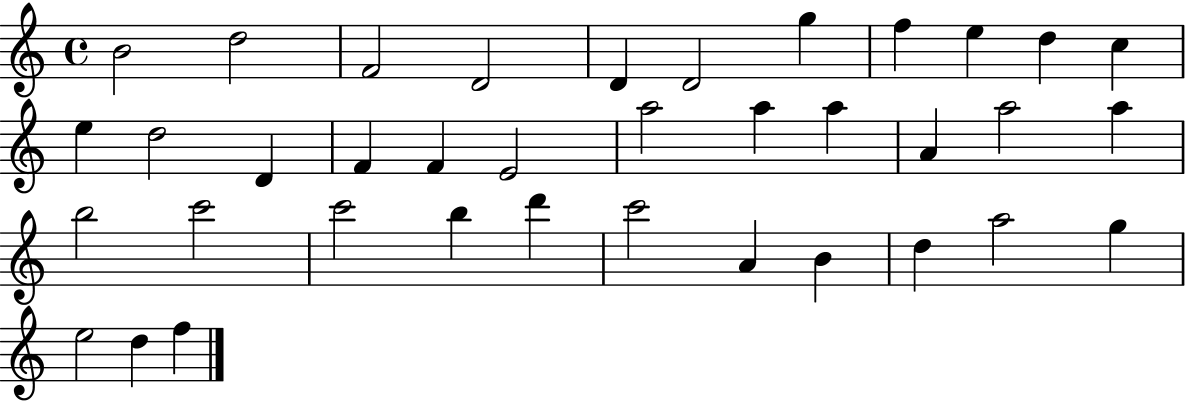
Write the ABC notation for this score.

X:1
T:
M:C
L:1/8
K:C
B4 d4 | F4 D4 | D2 D4 g2 | f2 e2 d2 c2 |
e2 d4 D2 | F2 F2 E4 | a4 a2 a2 | A2 a4 a2 |
b4 c'4 | c'4 b2 d'2 | c'4 A2 B2 | d2 a4 g2 |
e4 d2 f2 |]